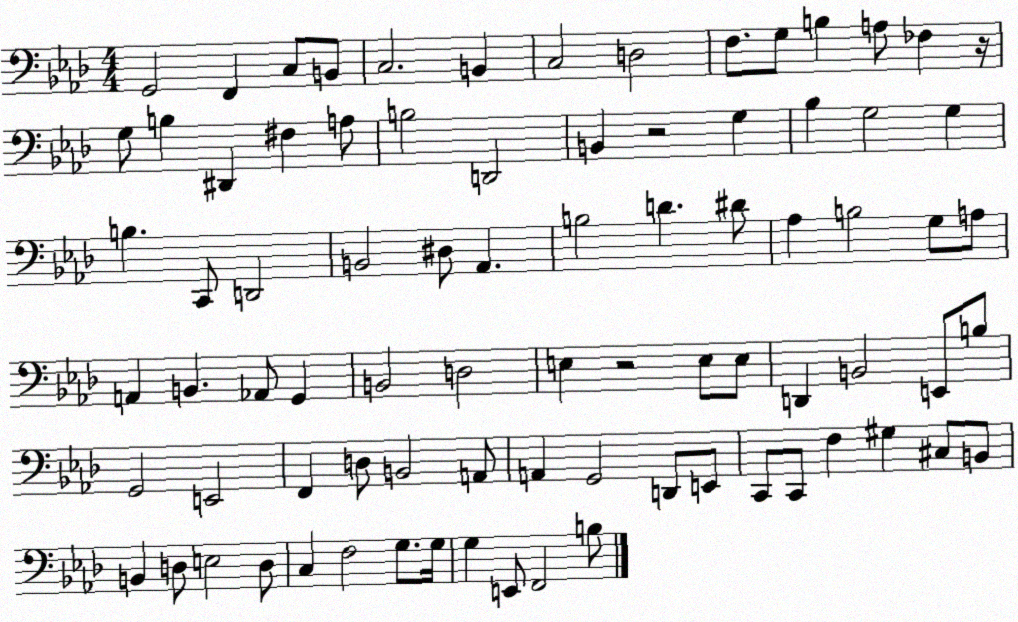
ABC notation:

X:1
T:
M:4/4
L:1/8
K:Ab clef=bass
G,,4 F,,2 C, =B,, | C,6 =B,,2 | C,4 =D,4 | F,3/2 G, =B,2 =A, _F,2 z/2 |
G, =B,2 ^D,,2 ^F,2 =A, | =B,4 =D,,4 | =B,,2 z4 G,2 | B,2 G,4 G,2 |
=B,3 C,, =D,,4 | =B,,4 ^D, A,,3 | =B,4 =D3 ^D | A,2 =B,4 G, =A, |
=A,,2 =B,,3 _A,, G,,2 | =B,,4 =D,4 | =E,2 z4 =E, =E, | =D,,2 =B,,4 =E,, =B, |
G,,4 =E,,4 | F,,2 =D, =B,,4 =A,, | =A,,2 G,,4 =D,, =E,, | C,, C,, F,2 ^G,2 ^C, =B,, |
=B,,2 =D, =E,4 =D, | C,2 F,4 G,3/2 G,/2 | G,2 =E,, F,,4 =B, |]